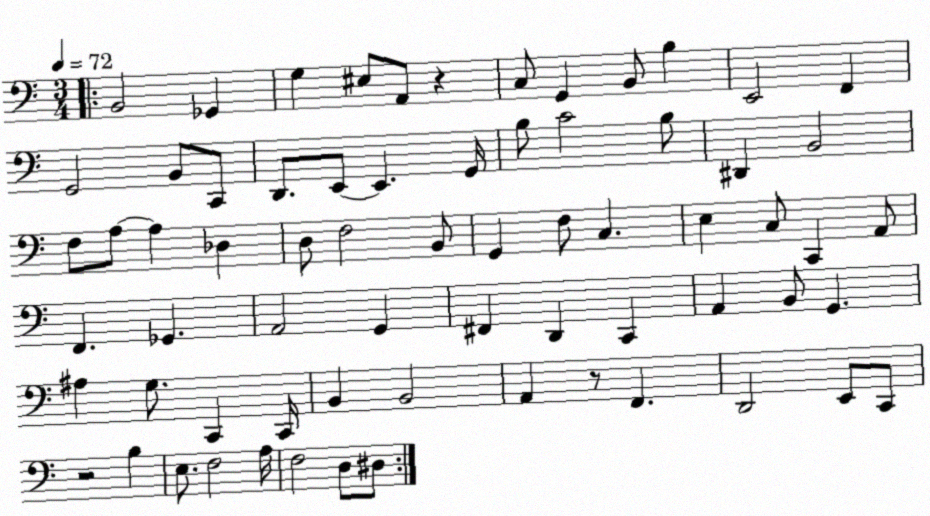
X:1
T:
M:3/4
L:1/8
Q:1/4=72
K:C clef=bass
|: B,,4 _G,,2 | G,2 ^E, A,, z2 | C, G,,2 B,, B,2 | E,,4 F,,2 |
G,,4 B,, C,, | D,,3/2 E,,- E,,3 G,,/2 | B, C4 B, | ^D,,2 B,,4 |
F, A,- A,2 _D,2 | D, F,4 B,, | G,,2 F, C,3 | E,2 C, C,,2 A,, |
F,,3 _G,,3 | A,,4 G,,2 | ^F,,2 D,,2 C,,2 | A,,2 B,, G,,3 |
^A,2 G,3/2 C,,2 C,,/2 | B,,2 B,,4 | A,,2 z F,,3 | D,,4 E,, C,, |
z4 B,2 | E,3/2 F,4 A,/2 | F,4 D, ^D, :|